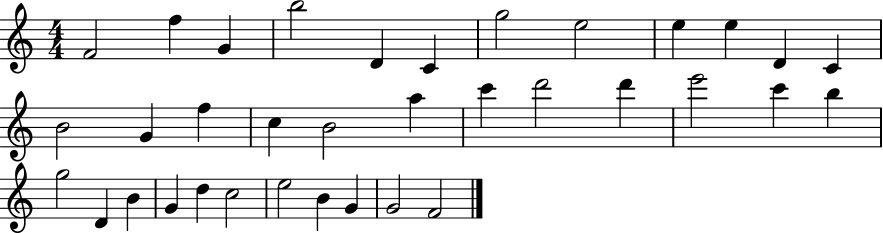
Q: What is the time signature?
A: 4/4